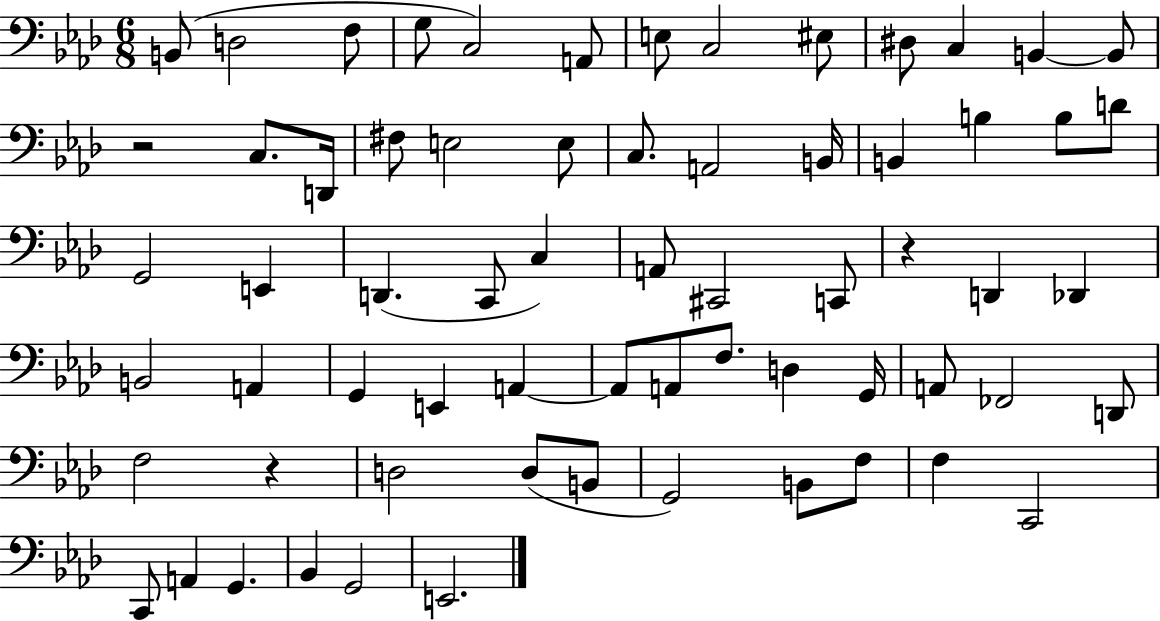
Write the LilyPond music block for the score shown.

{
  \clef bass
  \numericTimeSignature
  \time 6/8
  \key aes \major
  b,8( d2 f8 | g8 c2) a,8 | e8 c2 eis8 | dis8 c4 b,4~ b,8 | \break r2 c8. d,16 | fis8 e2 e8 | c8. a,2 b,16 | b,4 b4 b8 d'8 | \break g,2 e,4 | d,4.( c,8 c4) | a,8 cis,2 c,8 | r4 d,4 des,4 | \break b,2 a,4 | g,4 e,4 a,4~ | a,8 a,8 f8. d4 g,16 | a,8 fes,2 d,8 | \break f2 r4 | d2 d8( b,8 | g,2) b,8 f8 | f4 c,2 | \break c,8 a,4 g,4. | bes,4 g,2 | e,2. | \bar "|."
}